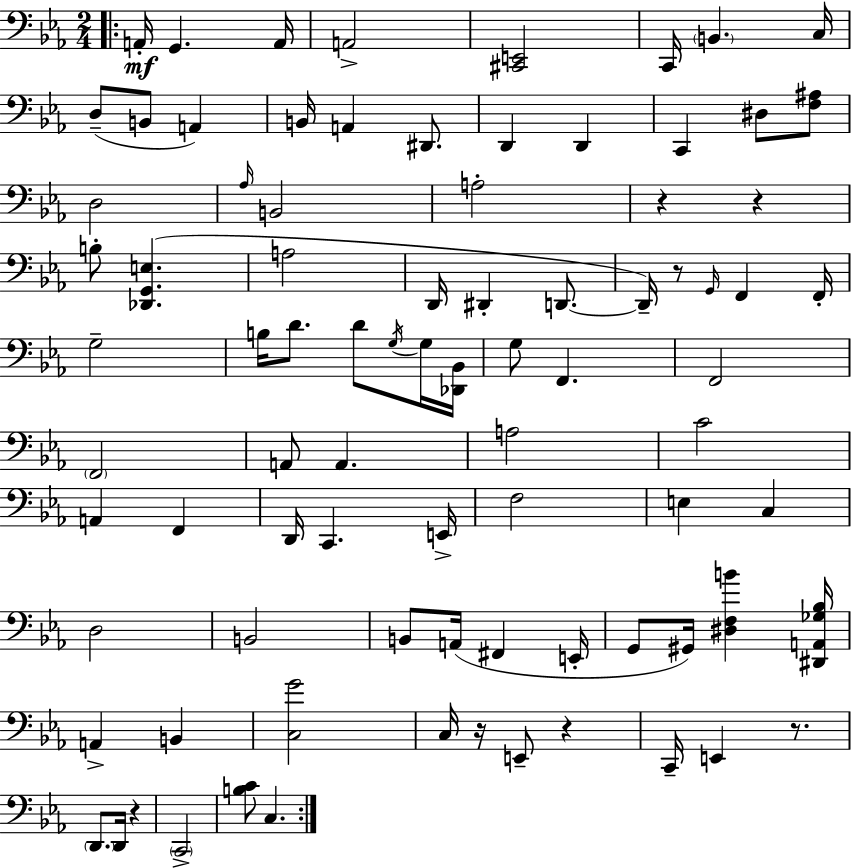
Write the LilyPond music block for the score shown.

{
  \clef bass
  \numericTimeSignature
  \time 2/4
  \key c \minor
  \repeat volta 2 { \bar ".|:" a,16-.\mf g,4. a,16 | a,2-> | <cis, e,>2 | c,16 \parenthesize b,4. c16 | \break d8--( b,8 a,4) | b,16 a,4 dis,8. | d,4 d,4 | c,4 dis8 <f ais>8 | \break d2 | \grace { aes16 } b,2 | a2-. | r4 r4 | \break b8-. <des, g, e>4.( | a2 | d,16 dis,4-. d,8.~ | d,16--) r8 \grace { g,16 } f,4 f,16-. | \break g2-- | b16 d'8. d'8 \acciaccatura { g16 } g16 <des, bes,>16 | g8 f,4. | f,2 | \break \parenthesize f,2 | a,8 a,4. | a2 | c'2 | \break a,4 f,4 | d,16 c,4. e,16-> | f2 | e4 c4 | \break d2 | b,2 | b,8 a,16( fis,4 e,16-. | g,8 gis,16) <dis f b'>4 <dis, a, ges bes>16 | \break a,4-> b,4 | <c g'>2 | c16 r16 e,8-- r4 | c,16-- e,4 r8. | \break \parenthesize d,8. d,16 r4 | \parenthesize c,2-> | <b c'>8 c4. | }
}